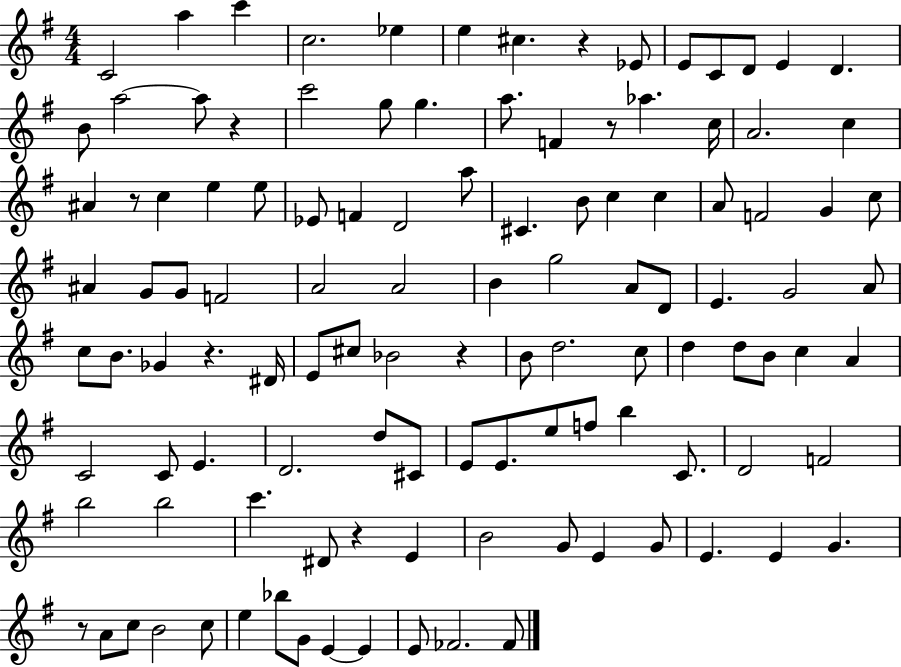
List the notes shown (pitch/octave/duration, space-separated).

C4/h A5/q C6/q C5/h. Eb5/q E5/q C#5/q. R/q Eb4/e E4/e C4/e D4/e E4/q D4/q. B4/e A5/h A5/e R/q C6/h G5/e G5/q. A5/e. F4/q R/e Ab5/q. C5/s A4/h. C5/q A#4/q R/e C5/q E5/q E5/e Eb4/e F4/q D4/h A5/e C#4/q. B4/e C5/q C5/q A4/e F4/h G4/q C5/e A#4/q G4/e G4/e F4/h A4/h A4/h B4/q G5/h A4/e D4/e E4/q. G4/h A4/e C5/e B4/e. Gb4/q R/q. D#4/s E4/e C#5/e Bb4/h R/q B4/e D5/h. C5/e D5/q D5/e B4/e C5/q A4/q C4/h C4/e E4/q. D4/h. D5/e C#4/e E4/e E4/e. E5/e F5/e B5/q C4/e. D4/h F4/h B5/h B5/h C6/q. D#4/e R/q E4/q B4/h G4/e E4/q G4/e E4/q. E4/q G4/q. R/e A4/e C5/e B4/h C5/e E5/q Bb5/e G4/e E4/q E4/q E4/e Fb4/h. Fb4/e